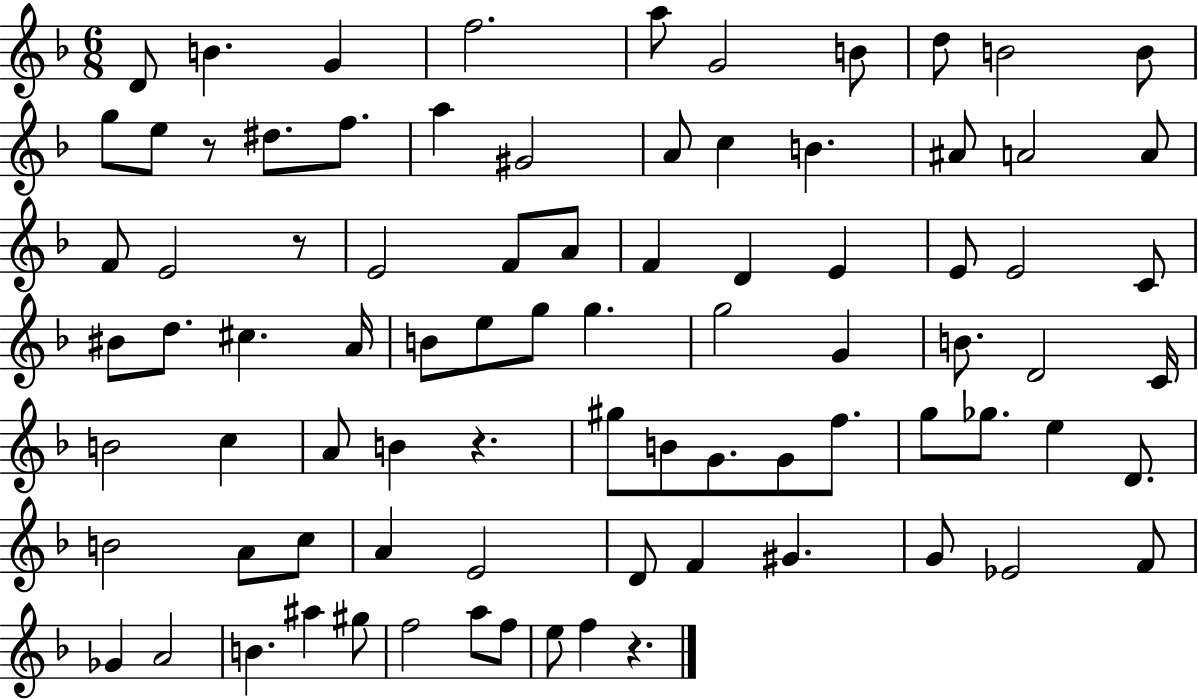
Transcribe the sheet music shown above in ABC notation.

X:1
T:
M:6/8
L:1/8
K:F
D =B3 G2 | f6 | a G4 =B | d =B4 =B |
g e z ^d3/2 f3/2 | a2 ^G4 | A c2 =B3 | ^A =A4 =A |
F E4 z | E4 F A | F2 D2 E2 | E E4 C |
^B d3/2 ^c3 A/2 | =B e g g3 | g4 G2 | =B3/2 D4 C/2 |
=B4 c2 | A =B2 z3 | ^g =B =G3/2 =G f3/2 | g _g3/2 e2 D3/2 |
=B4 A c | A2 E4 | D F2 ^G3 | G _E4 F |
_G2 A4 | =B3 ^a2 ^g | f4 a f | e f2 z3 |]